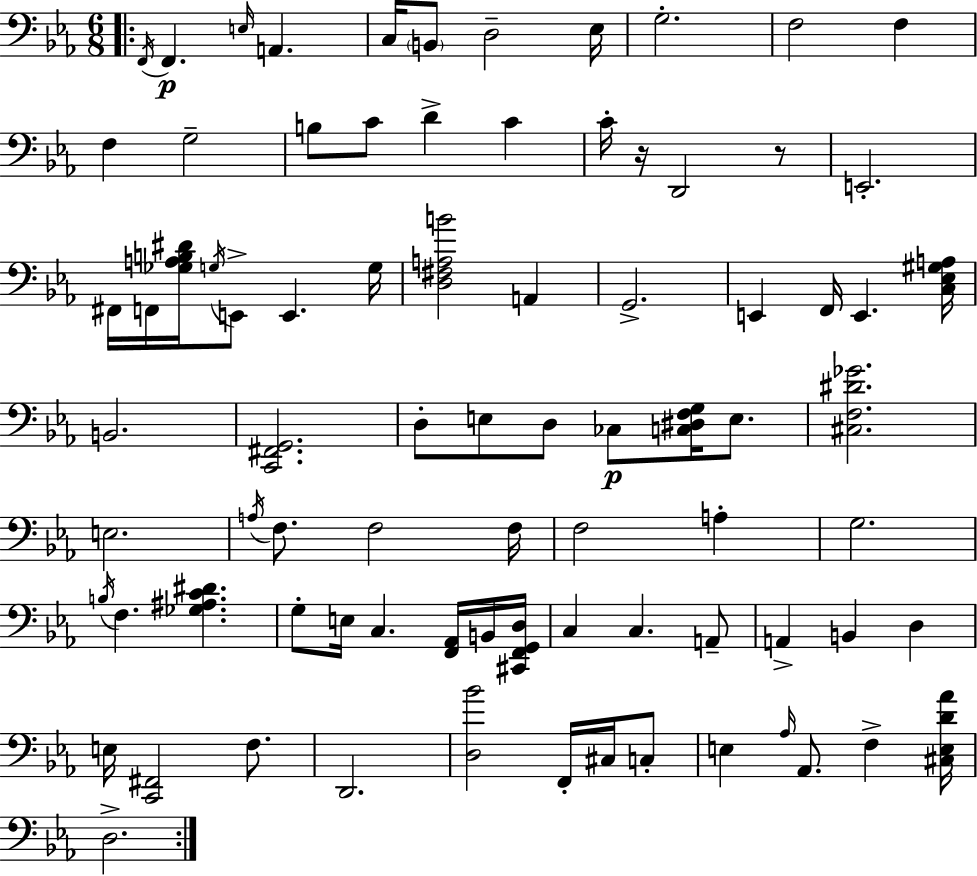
{
  \clef bass
  \numericTimeSignature
  \time 6/8
  \key ees \major
  \repeat volta 2 { \bar ".|:" \acciaccatura { f,16 }\p f,4. \grace { e16 } a,4. | c16 \parenthesize b,8 d2-- ees16 | g2.-. | f2 f4 | \break f4 g2-- | b8 c'8 d'4-> c'4 | c'16-. r16 d,2 r8 | e,2.-. | \break fis,16 f,16 <ges a b dis'>16 \acciaccatura { g16 } e,8-> e,4. g16 | <d fis a b'>2 a,4 | g,2.-> | e,4 f,16 e,4. <c ees gis a>16 | \break b,2. | <c, fis, g,>2. | d8-. e8 d8 ces8\p <c dis f g>16 e8. | <cis f dis' ges'>2. | \break e2. | \acciaccatura { a16 } f8. f2 f16 | f2 a4-. | g2. | \break \acciaccatura { b16 } f4. <ges ais c' dis'>4. | g8-. e16 c4. <f, aes,>16 b,16 <cis, f, g, d>16 | c4 c4. a,8-- | a,4-> b,4 d4 | \break e16 <c, fis,>2 f8. | d,2. | <d bes'>2 f,16-. cis16 c8-. | e4 \grace { aes16 } aes,8. f4-> <cis e d' aes'>16 | \break d2.-> | }
}